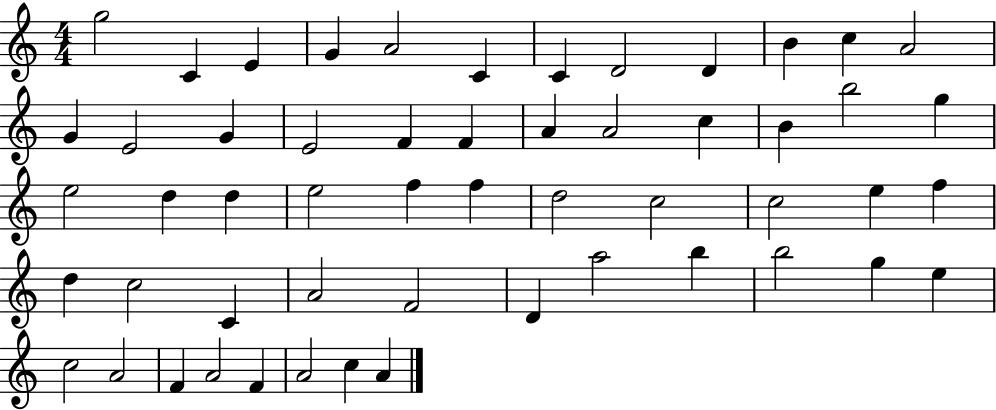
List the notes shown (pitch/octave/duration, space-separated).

G5/h C4/q E4/q G4/q A4/h C4/q C4/q D4/h D4/q B4/q C5/q A4/h G4/q E4/h G4/q E4/h F4/q F4/q A4/q A4/h C5/q B4/q B5/h G5/q E5/h D5/q D5/q E5/h F5/q F5/q D5/h C5/h C5/h E5/q F5/q D5/q C5/h C4/q A4/h F4/h D4/q A5/h B5/q B5/h G5/q E5/q C5/h A4/h F4/q A4/h F4/q A4/h C5/q A4/q